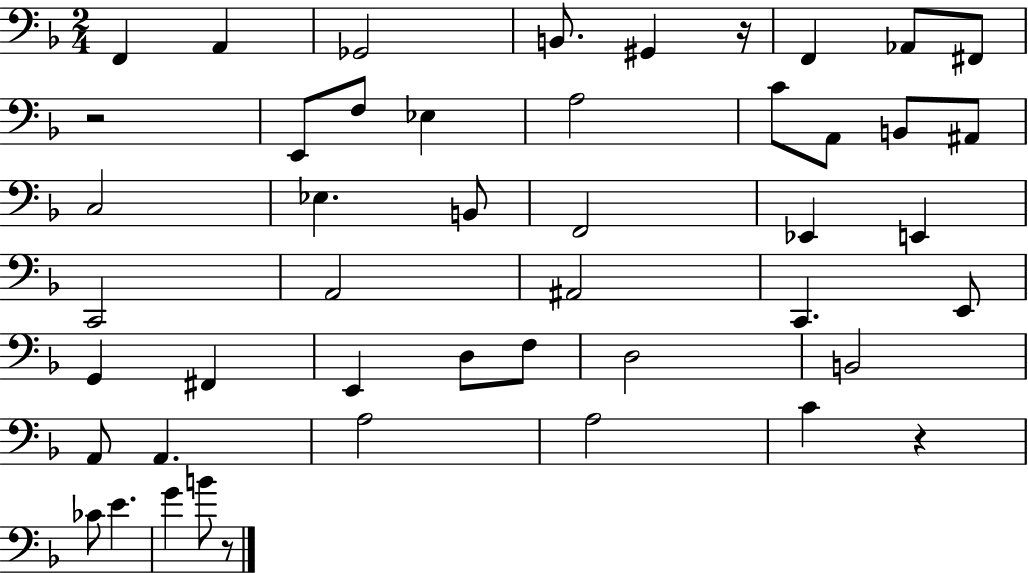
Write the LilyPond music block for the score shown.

{
  \clef bass
  \numericTimeSignature
  \time 2/4
  \key f \major
  f,4 a,4 | ges,2 | b,8. gis,4 r16 | f,4 aes,8 fis,8 | \break r2 | e,8 f8 ees4 | a2 | c'8 a,8 b,8 ais,8 | \break c2 | ees4. b,8 | f,2 | ees,4 e,4 | \break c,2 | a,2 | ais,2 | c,4. e,8 | \break g,4 fis,4 | e,4 d8 f8 | d2 | b,2 | \break a,8 a,4. | a2 | a2 | c'4 r4 | \break ces'8 e'4. | g'4 b'8 r8 | \bar "|."
}